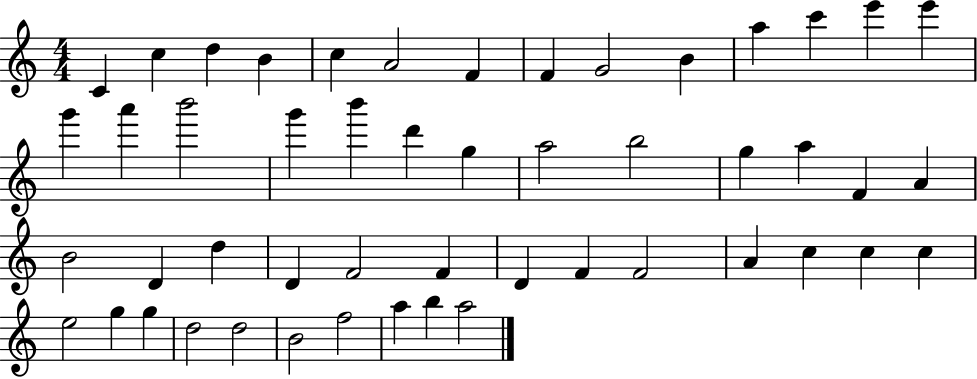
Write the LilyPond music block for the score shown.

{
  \clef treble
  \numericTimeSignature
  \time 4/4
  \key c \major
  c'4 c''4 d''4 b'4 | c''4 a'2 f'4 | f'4 g'2 b'4 | a''4 c'''4 e'''4 e'''4 | \break g'''4 a'''4 b'''2 | g'''4 b'''4 d'''4 g''4 | a''2 b''2 | g''4 a''4 f'4 a'4 | \break b'2 d'4 d''4 | d'4 f'2 f'4 | d'4 f'4 f'2 | a'4 c''4 c''4 c''4 | \break e''2 g''4 g''4 | d''2 d''2 | b'2 f''2 | a''4 b''4 a''2 | \break \bar "|."
}